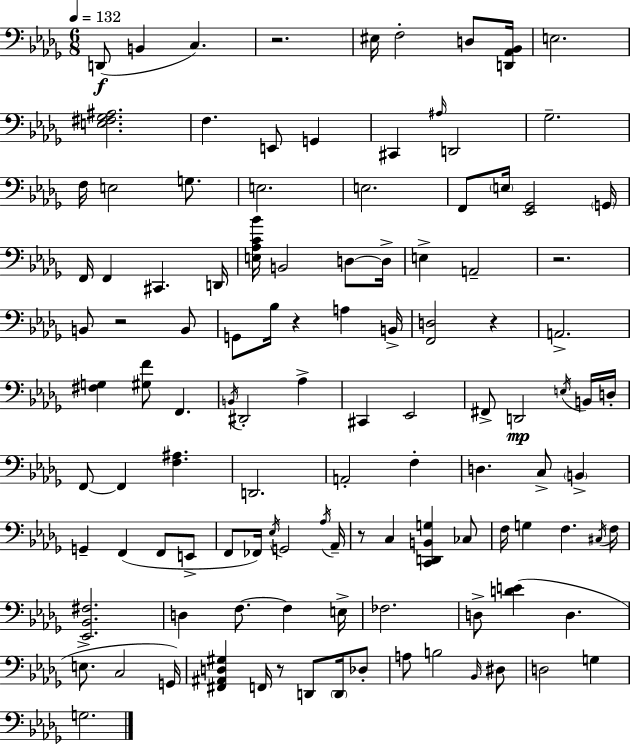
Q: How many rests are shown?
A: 7